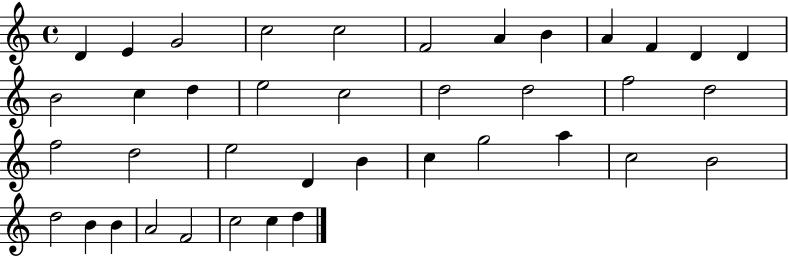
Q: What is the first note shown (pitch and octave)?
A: D4